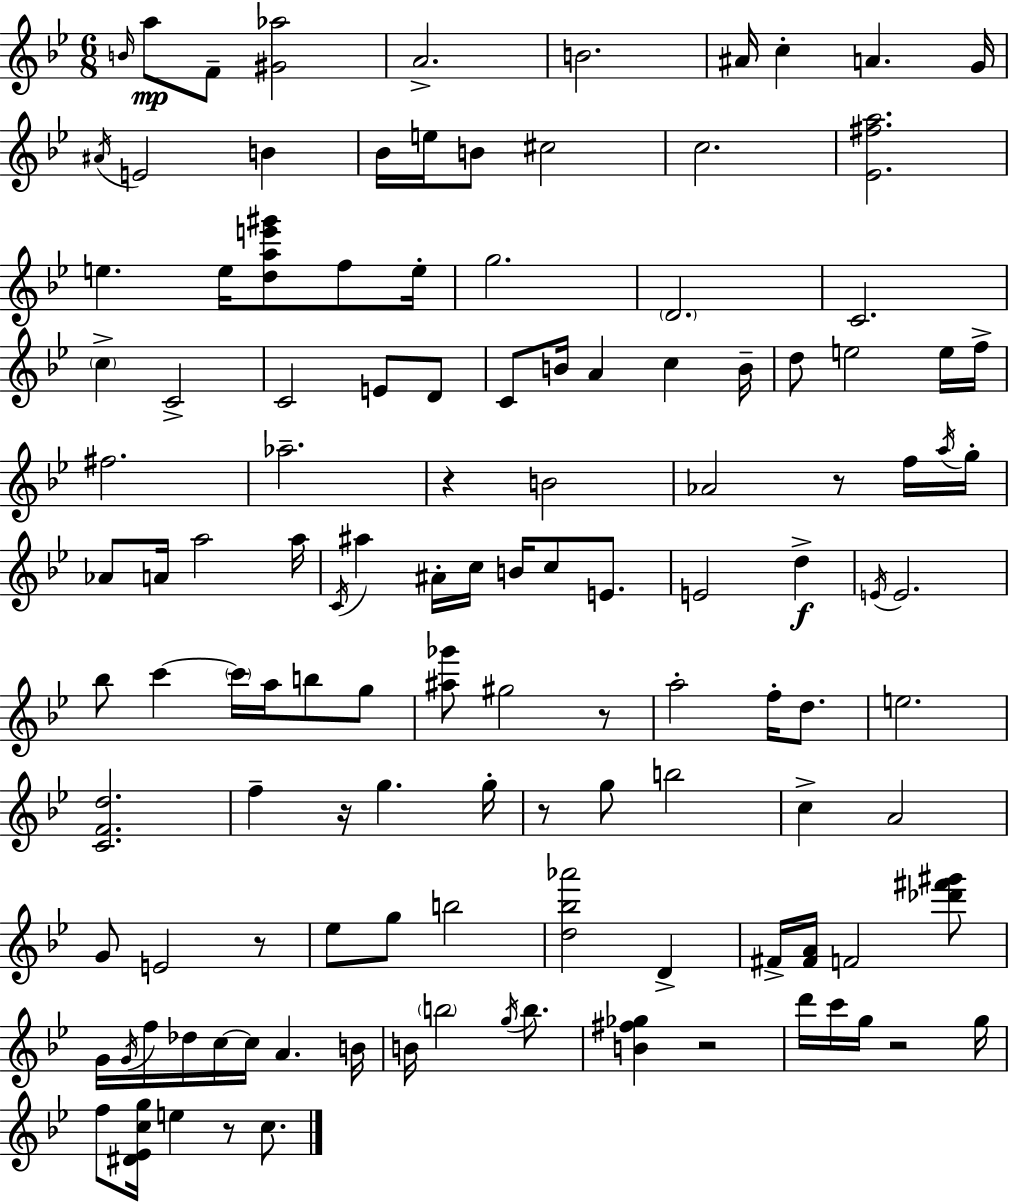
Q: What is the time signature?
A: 6/8